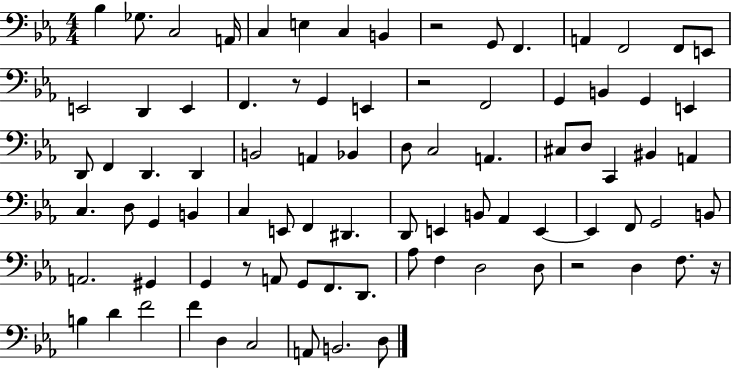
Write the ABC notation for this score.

X:1
T:
M:4/4
L:1/8
K:Eb clef=bass
B,2 _G,3/2 C,4 =A,,/2 | C,2 =E,2 C,2 =B,,2 | z4 G,, F,,3 | =A,,2 F,,4 F,, =E,, |
=E,,4 D,,2 =E,,2 | F,,3 z G,,2 =E,,2 | z4 F,,4 | G,,2 =B,,2 G,,2 =E,,2 |
D,, F,,2 D,,3 D,,2 | =B,,4 =A,,2 _B,,2 | D, C,4 =A,,3 | ^C, D, =C,,2 ^B,,2 =A,,2 |
C,3 D, G,,2 =B,,2 | C,2 =E,, F,,2 ^D,,3 | D,, =E,,2 =B,, A,,2 =E,,2- | =E,,2 F,, G,,4 =B,, |
=A,,6 ^G,,2 | G,,2 z =A,, G,, F,,3/2 D,,3/2 | A, F,2 D,4 D, | z4 D,2 F,3/2 z/2 |
=B,2 D2 F4 | F2 D,2 C,4 | =A,, =B,,6 D, |]